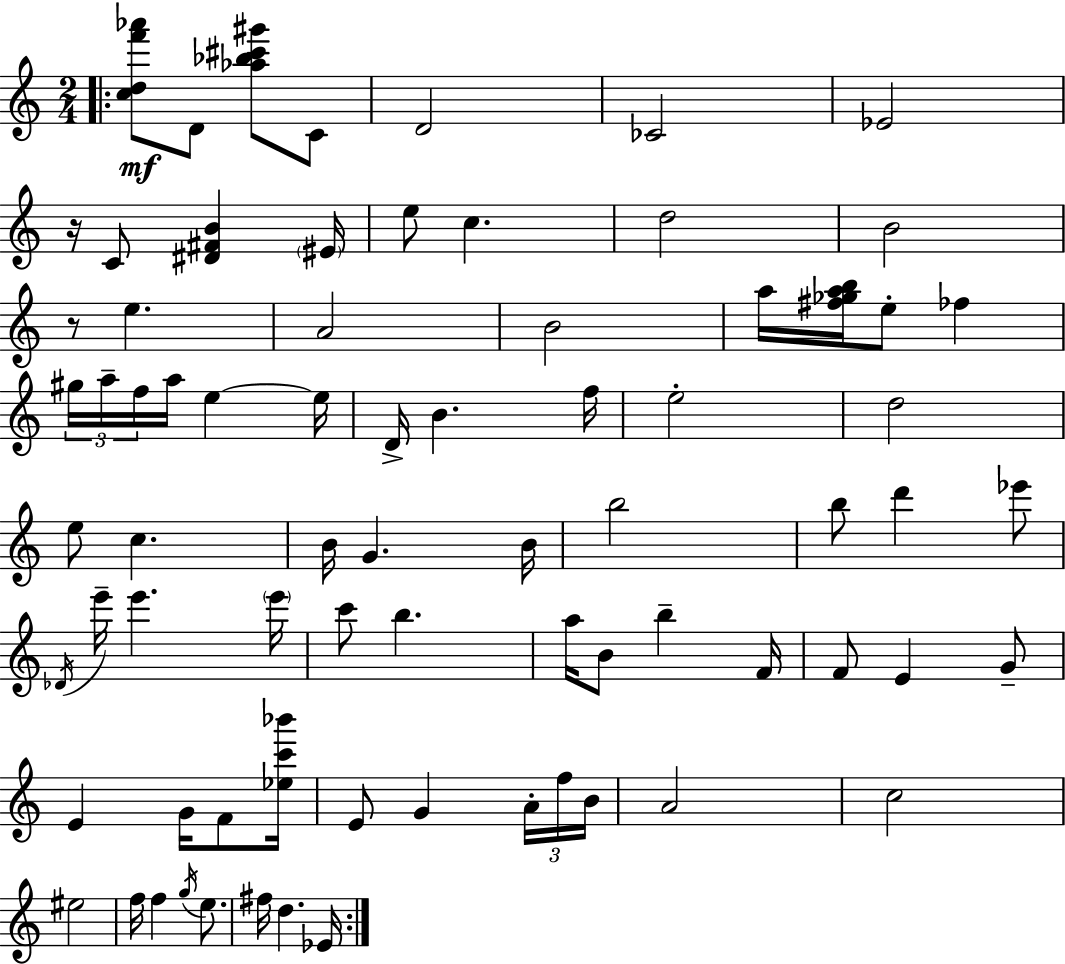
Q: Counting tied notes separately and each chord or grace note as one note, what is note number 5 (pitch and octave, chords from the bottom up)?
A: D4